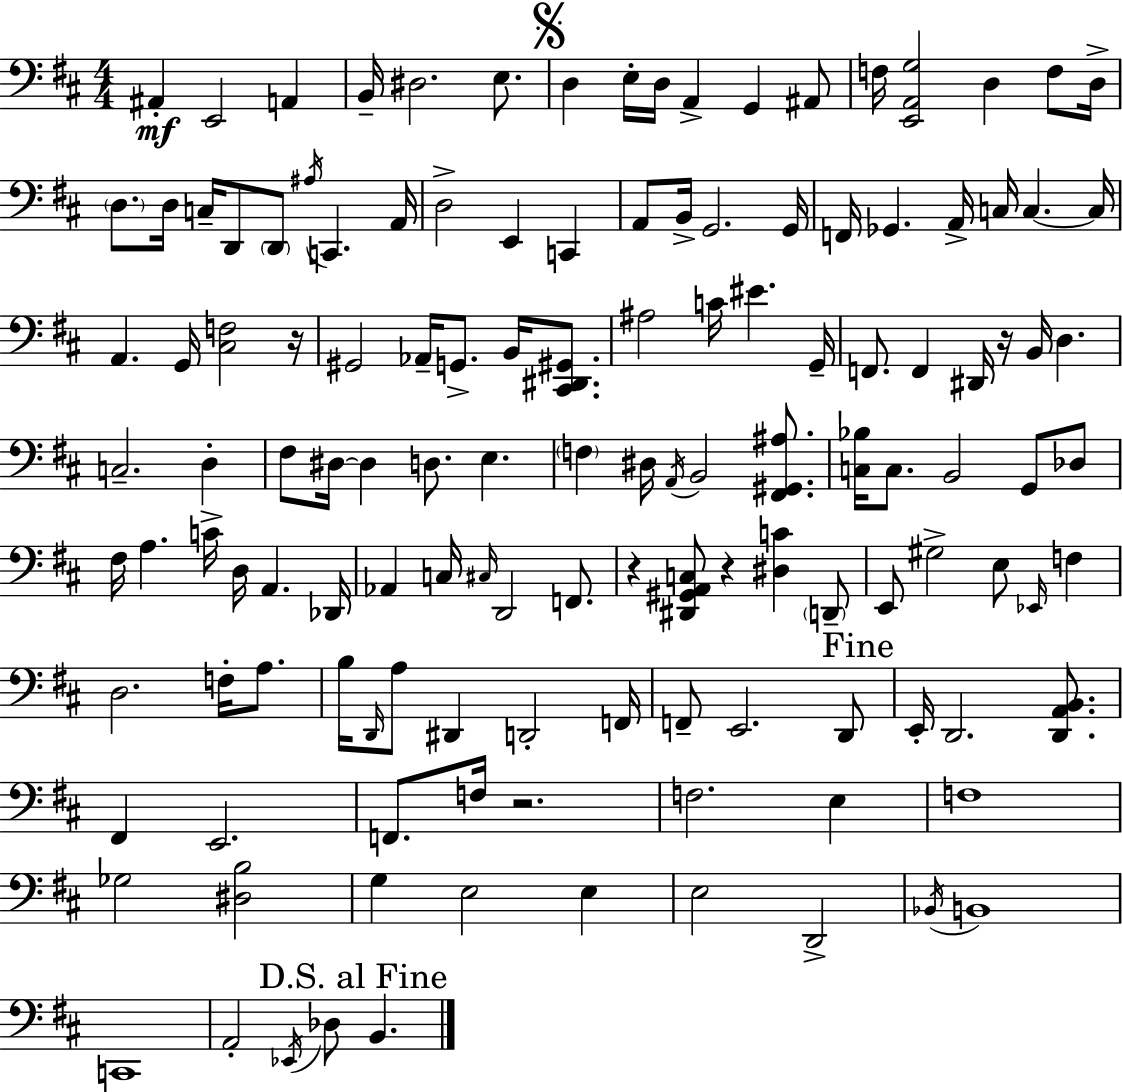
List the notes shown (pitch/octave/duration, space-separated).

A#2/q E2/h A2/q B2/s D#3/h. E3/e. D3/q E3/s D3/s A2/q G2/q A#2/e F3/s [E2,A2,G3]/h D3/q F3/e D3/s D3/e. D3/s C3/s D2/e D2/e {A#3/s} C2/q. A2/s D3/h E2/q C2/q A2/e B2/s G2/h. G2/s F2/s Gb2/q. A2/s C3/s C3/q. C3/s A2/q. G2/s [C#3,F3]/h R/s G#2/h Ab2/s G2/e. B2/s [C#2,D#2,G#2]/e. A#3/h C4/s E#4/q. G2/s F2/e. F2/q D#2/s R/s B2/s D3/q. C3/h. D3/q F#3/e D#3/s D#3/q D3/e. E3/q. F3/q D#3/s {A2/s} B2/h [F#2,G#2,A#3]/e. [C3,Bb3]/s C3/e. B2/h G2/e Db3/e F#3/s A3/q. C4/s D3/s A2/q. Db2/s Ab2/q C3/s {C#3/s} D2/h F2/e. R/q [D#2,G#2,A2,C3]/e R/q [D#3,C4]/q D2/e E2/e G#3/h E3/e {Eb2/s} F3/q D3/h. F3/s A3/e. B3/s {D2/s} A3/e D#2/q D2/h F2/s F2/e E2/h. D2/e E2/s D2/h. [D2,A2,B2]/e. F#2/q E2/h. F2/e. F3/s R/h. F3/h. E3/q F3/w Gb3/h [D#3,B3]/h G3/q E3/h E3/q E3/h D2/h {Bb2/s} B2/w C2/w A2/h {Eb2/s} Db3/e B2/q.